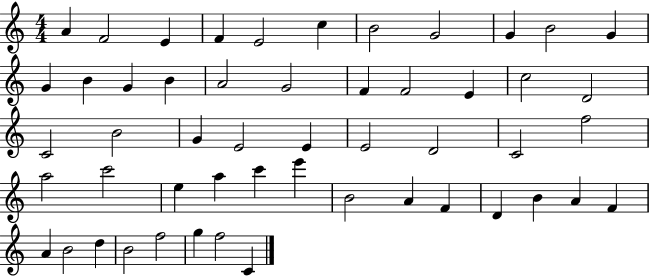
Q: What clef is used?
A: treble